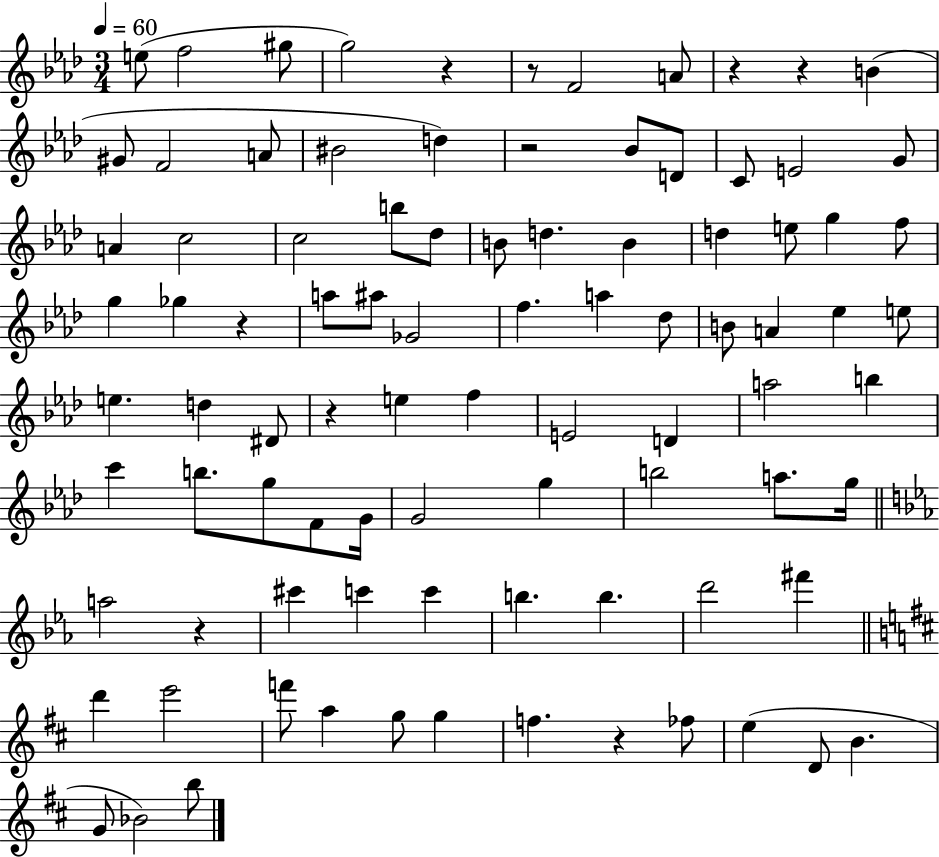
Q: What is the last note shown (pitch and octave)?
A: B5